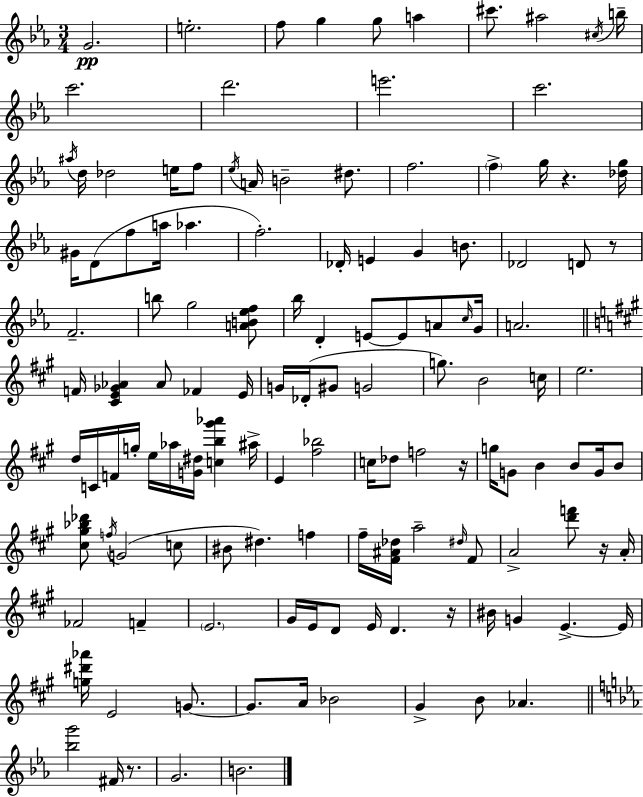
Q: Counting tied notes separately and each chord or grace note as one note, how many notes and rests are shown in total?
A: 130